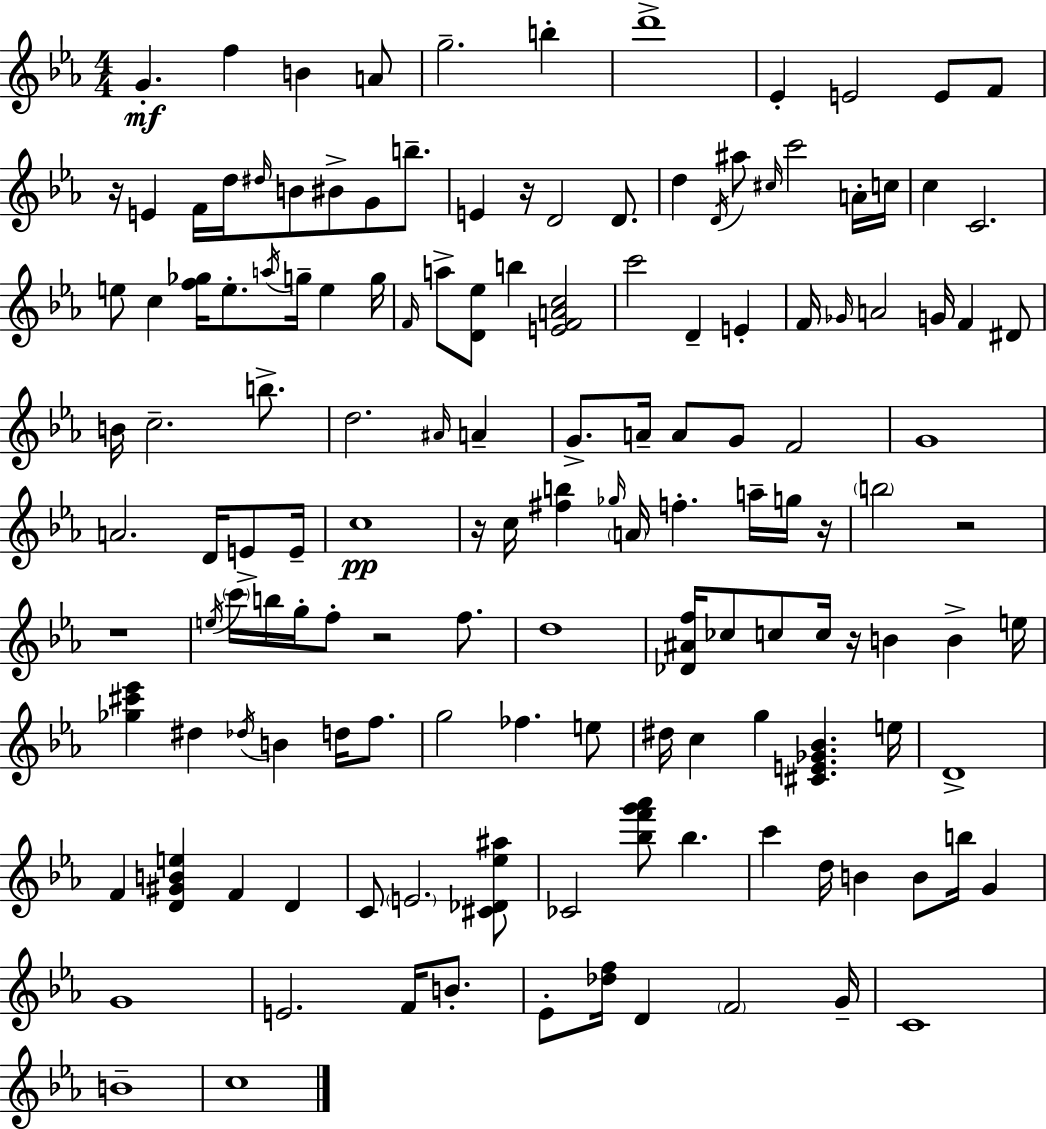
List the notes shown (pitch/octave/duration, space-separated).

G4/q. F5/q B4/q A4/e G5/h. B5/q D6/w Eb4/q E4/h E4/e F4/e R/s E4/q F4/s D5/s {D#5/s} B4/e B#4/e G4/e B5/e. E4/q R/s D4/h D4/e. D5/q {D4/s} A#5/e {C#5/s} C6/h A4/s C5/s C5/q C4/h. E5/e C5/q [F5,Gb5]/s E5/e. {A5/s} G5/s E5/q G5/s {F4/s} A5/e [D4,Eb5]/e B5/q [E4,F4,A4,C5]/h C6/h D4/q E4/q F4/s {Gb4/s} A4/h G4/s F4/q D#4/e B4/s C5/h. B5/e. D5/h. {A#4/s} A4/q G4/e. A4/s A4/e G4/e F4/h G4/w A4/h. D4/s E4/e E4/s C5/w R/s C5/s [F#5,B5]/q {Gb5/s} A4/s F5/q. A5/s G5/s R/s B5/h R/h R/w {E5/s} C6/s B5/s G5/s F5/e R/h F5/e. D5/w [Db4,A#4,F5]/s Cb5/e C5/e C5/s R/s B4/q B4/q E5/s [Gb5,C#6,Eb6]/q D#5/q {Db5/s} B4/q D5/s F5/e. G5/h Fb5/q. E5/e D#5/s C5/q G5/q [C#4,E4,Gb4,Bb4]/q. E5/s D4/w F4/q [D4,G#4,B4,E5]/q F4/q D4/q C4/e E4/h. [C#4,Db4,Eb5,A#5]/e Cb4/h [Bb5,F6,G6,Ab6]/e Bb5/q. C6/q D5/s B4/q B4/e B5/s G4/q G4/w E4/h. F4/s B4/e. Eb4/e [Db5,F5]/s D4/q F4/h G4/s C4/w B4/w C5/w